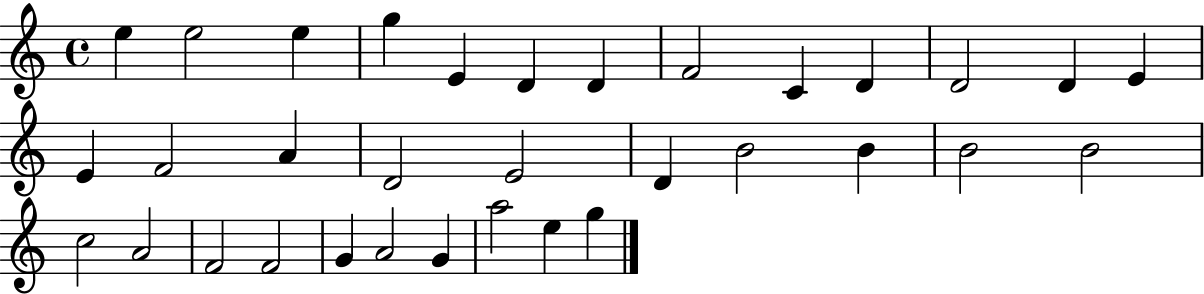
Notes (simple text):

E5/q E5/h E5/q G5/q E4/q D4/q D4/q F4/h C4/q D4/q D4/h D4/q E4/q E4/q F4/h A4/q D4/h E4/h D4/q B4/h B4/q B4/h B4/h C5/h A4/h F4/h F4/h G4/q A4/h G4/q A5/h E5/q G5/q